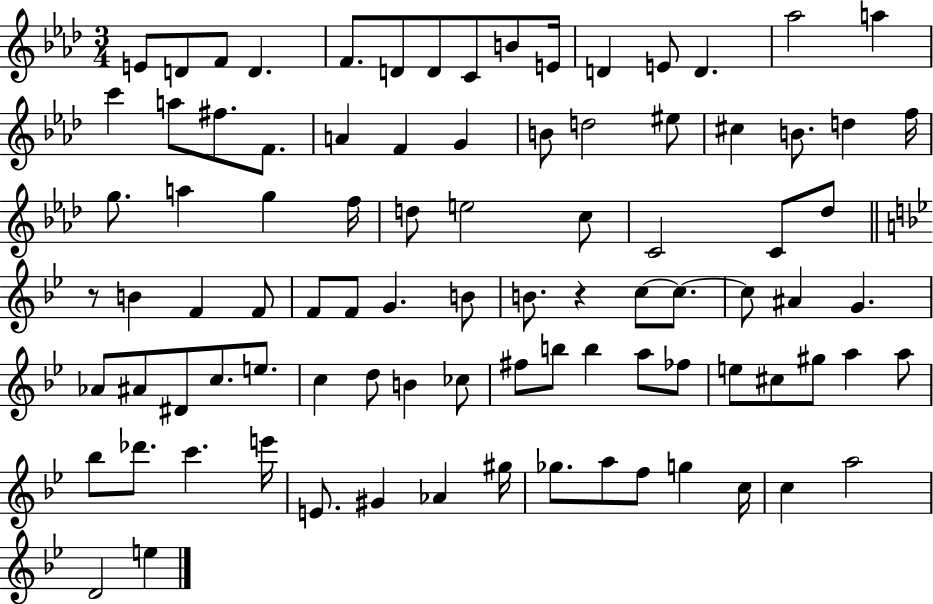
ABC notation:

X:1
T:
M:3/4
L:1/8
K:Ab
=E =D F =D3 | F3/2 =D =D C =B =E/2 | =D2 =E =D3 | a4 =a2 |
c'2 =a ^f3/2 =F3/2 | =A2 F2 G2 | =B =d4 ^e | ^c2 =B3/2 =d2 f/2 |
g3/2 =a2 g2 f/2 | =d =e4 c | C4 C d ||
K:Bb
z =B2 F2 F | F F G3 =B | =B3/2 z2 c- c3/2- | c ^A2 G3 |
_A ^A ^D c3/2 =e3/2 | c2 d =B2 _c | ^f =b =b2 a _f | =e ^c ^g a2 a |
b _d'3/2 c'3 =e'/2 | =E3/2 ^G2 _A2 ^g/2 | _g3/2 a f =g2 c/2 | c2 a4 |
D4 =e2 |]